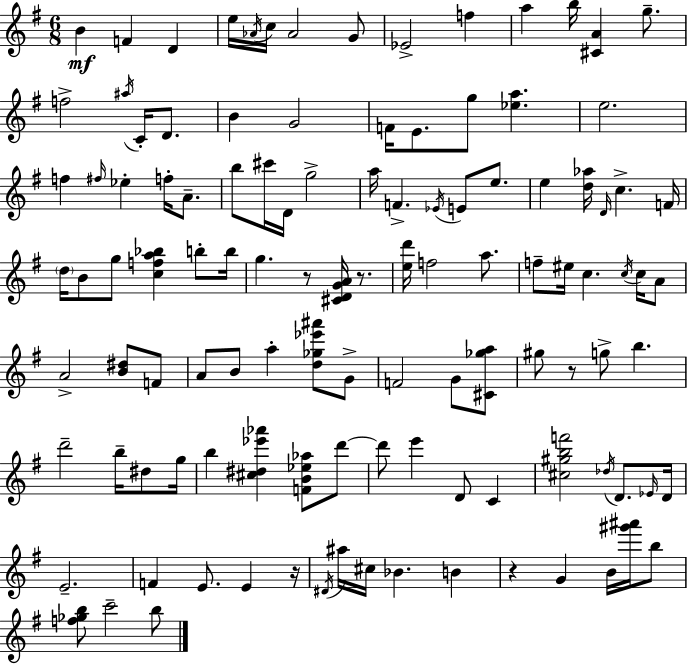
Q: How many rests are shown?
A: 5